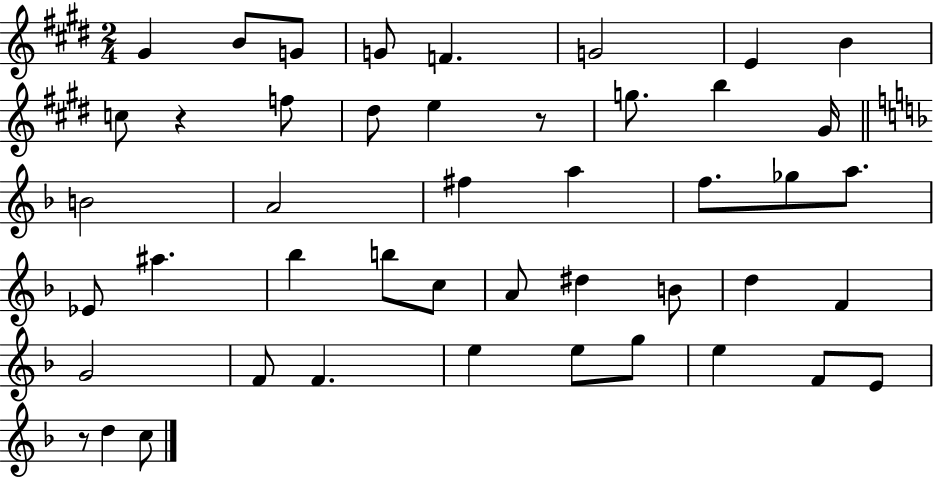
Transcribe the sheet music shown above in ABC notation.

X:1
T:
M:2/4
L:1/8
K:E
G2 B =G | =G =F3 | =G4 | E2 B2 |
=c z2 =f | d e2 z | =g3/2 b2 ^G/2 ||
K:F
=B4 | A4 | ^f2 a2 | f3/2 _g a3/2 |
_E ^a3 | b2 =b c | A ^d2 =B | d2 F2 |
G4 | F F3 | e2 e g | e2 F E |
z d2 c |]